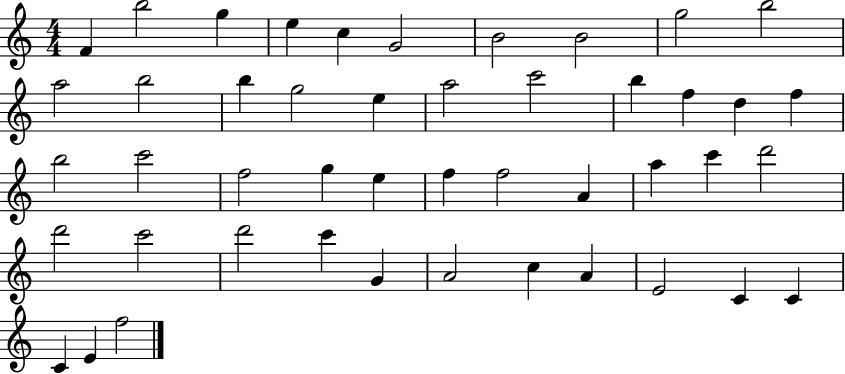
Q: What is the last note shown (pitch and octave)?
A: F5